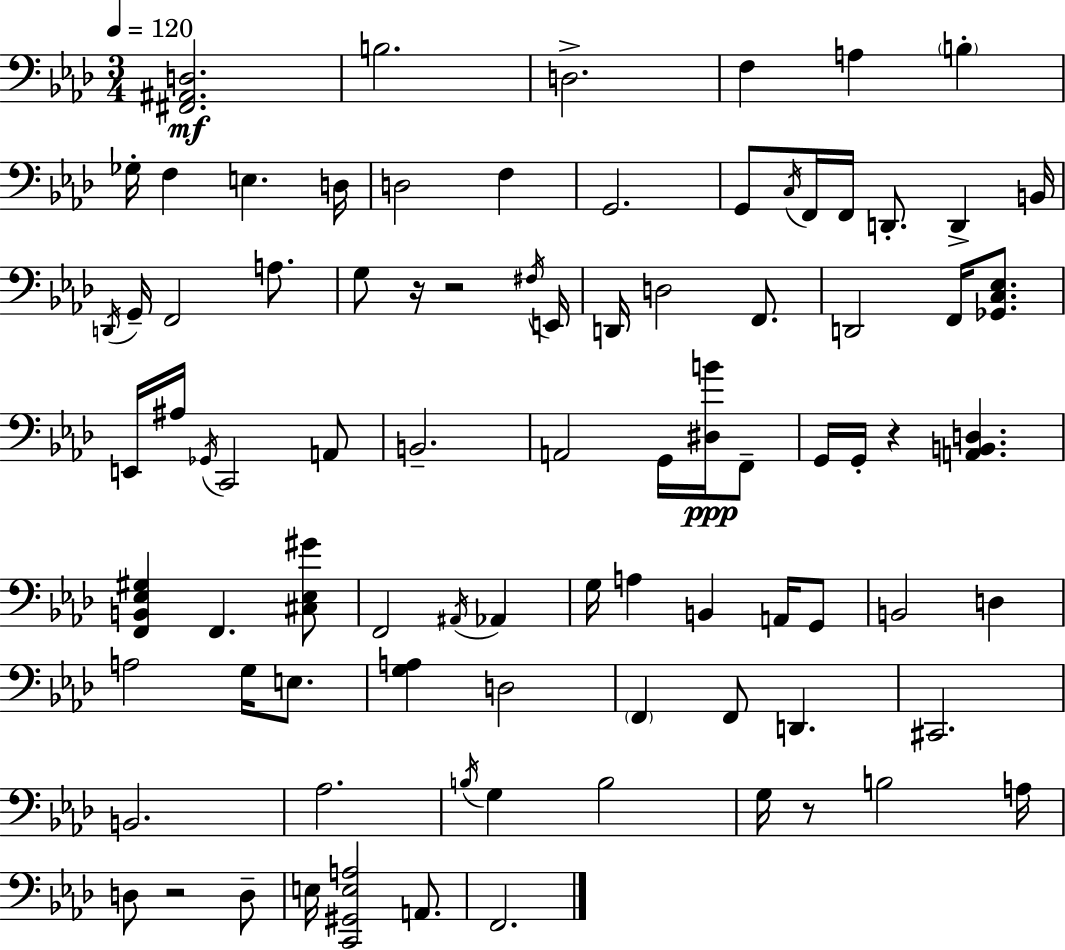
{
  \clef bass
  \numericTimeSignature
  \time 3/4
  \key f \minor
  \tempo 4 = 120
  <fis, ais, d>2.\mf | b2. | d2.-> | f4 a4 \parenthesize b4-. | \break ges16-. f4 e4. d16 | d2 f4 | g,2. | g,8 \acciaccatura { c16 } f,16 f,16 d,8.-. d,4-> b,16 | \break \acciaccatura { d,16 } g,16-- f,2 a8. | g8 r16 r2 \acciaccatura { fis16 } e,16 | d,16 d2 f,8. | d,2 f,16 <ges, c ees>8. | \break e,16 ais16 \acciaccatura { ges,16 } c,2 a,8 | b,2.-- | a,2 g,16 <dis b'>16\ppp f,8-- | g,16 g,16-. r4 <a, b, d>4. | \break <f, b, ees gis>4 f,4. <cis ees gis'>8 | f,2 \acciaccatura { ais,16 } aes,4 | g16 a4 b,4 a,16 g,8 | b,2 d4 | \break a2 g16 e8. | <g a>4 d2 | \parenthesize f,4 f,8 d,4. | cis,2. | \break b,2. | aes2. | \acciaccatura { b16 } g4 b2 | g16 r8 b2 a16 | \break d8 r2 d8-- | e16 <c, gis, e a>2 a,8. | f,2. | \bar "|."
}